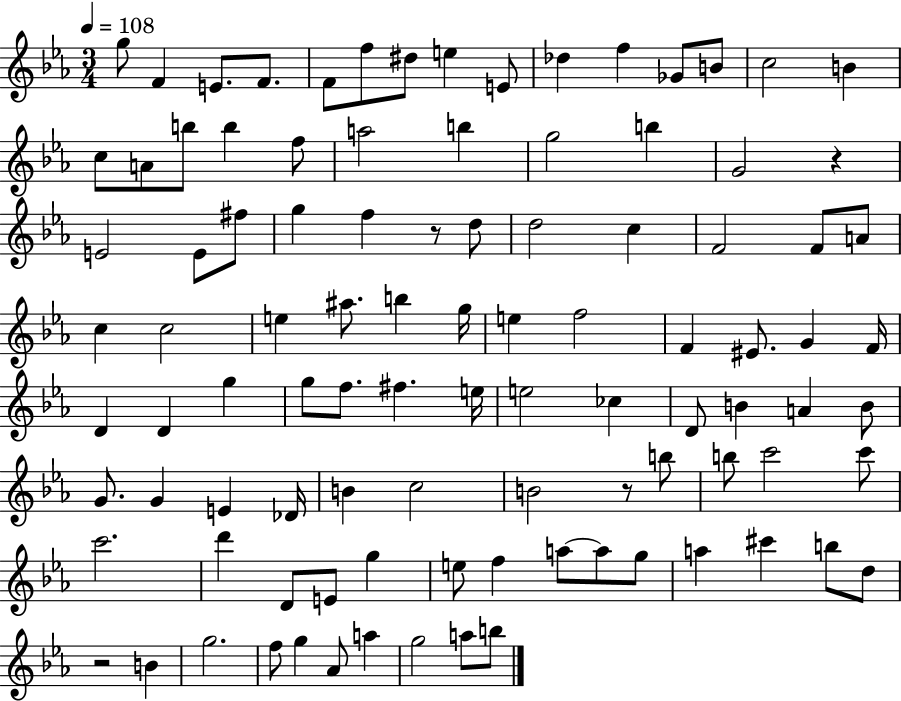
X:1
T:
M:3/4
L:1/8
Q:1/4=108
K:Eb
g F2 =E3/2 F3/2 | F f ^d =e2 =E | _d2 f2 _G =B | c4 =B2 |
c =A =b =b2 f | =a4 =b2 | g4 =b2 | G4 z2 |
=E4 =E ^f | g2 f2 z d | d4 c2 | F4 F =A |
c2 c4 | =e2 ^a3/2 =b2 g/2 | =e2 f4 | F2 ^E3/2 G2 F/2 |
D2 D2 g2 | g f3/2 ^f3 =e/2 | =e4 _c2 | D =B2 =A2 =B |
G3/2 G2 =E2 _D/2 | =B2 c4 | =B4 z =b | =b c'4 c' |
c'6 | d'2 D =E g2 | =e f2 =a- =a g | =a2 ^c'2 =b d |
z4 =B2 | g6 | f g2 A =a2 | g4 =a =b |]